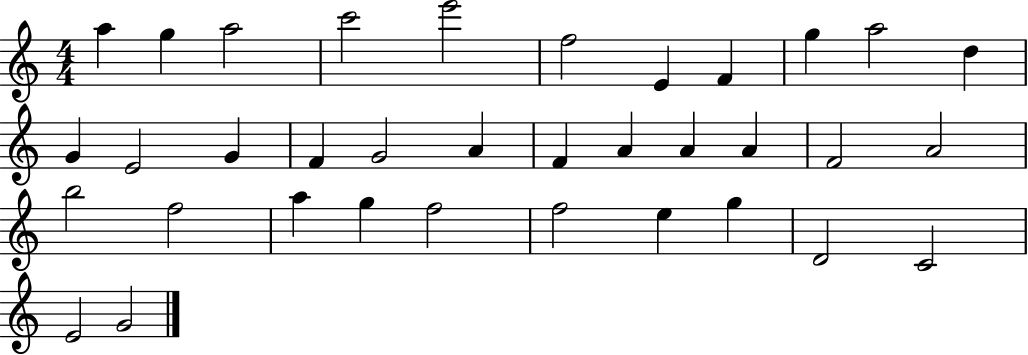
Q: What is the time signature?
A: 4/4